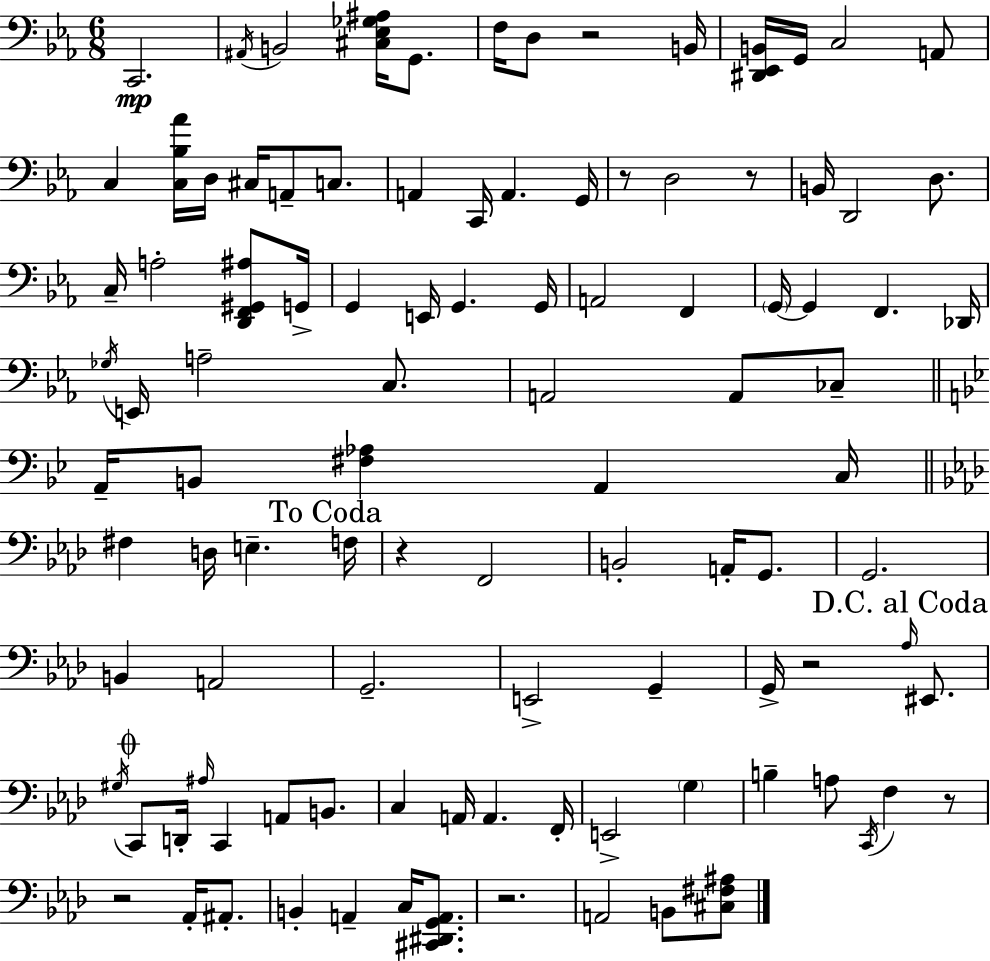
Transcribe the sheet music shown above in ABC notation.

X:1
T:
M:6/8
L:1/8
K:Eb clef=bass
!mp!C,,6 | {/^A,,/2} =B,,4 [^C,E,_G,^A,]/2 =G,,3/2 | F,/2 D, z4 =B,,/2 | [^D,,E,,=B,,]/2 G,,/2 C,4 =A,, |
C,2 [C,B,A]/2 D,/2 ^C,/2 !tenuto!=A,, =C,3/2 | =A,,2 C,,/2 =A,,3 G,,/2 | z D,4 z | =B,,/2 D,,4 D,3/2 |
!tenuto!C,/2 .=A,4 [D,,F,,^G,,^A,] !accent!=G,,/2 | G,,2 =E,,/2 G,,3 G,,/2 | =A,,4 F,,2 | G,,/2- G,,2 F,,3 _D,,/2 |
{/_G,/2} =E,,/2 !tenuto!=A,4 C,3/2 | =A,,4 =A,, !tenuto!_C, ||
K:Bb clef=bass
!tenuto!A,,/2 =B,, [^F,_A,]2 =A,,2 C,/2 ||
K:Ab clef=bass
^F,2 =D,/2 !tenuto!=E,3 =F,/2 "^To Coda"| z2 F,,4 | .=B,,4 .=A,,/2 G,,3/2 | G,,6 |
=B,,2 =A,,4 | !tenuto!G,,6 | !accent!=E,,4 !tenuto!G,,2 | !accent!G,,/2 z4 {A,/2} ^E,,3/2 "^D.C. al Coda"|
{/^G,/2} !coda!C,, .=D,,/2 {^A,/2} C,,2 =A,, =B,,3/2 | C,2 =A,,/2 =A,,3 .F,,/2 | !accent!=E,,4 G,2 | !tenuto!=B,2 =A, {/C,,/2} F,2 z |
z4 .A,,/2 .^A,,3/2 | .=B,,2 !tenuto!=A,,2 C,/2 [^C,,^D,,G,,=A,,]3/2 | z6 | =A,,4 =B,, [^C,^F,^A,] |]